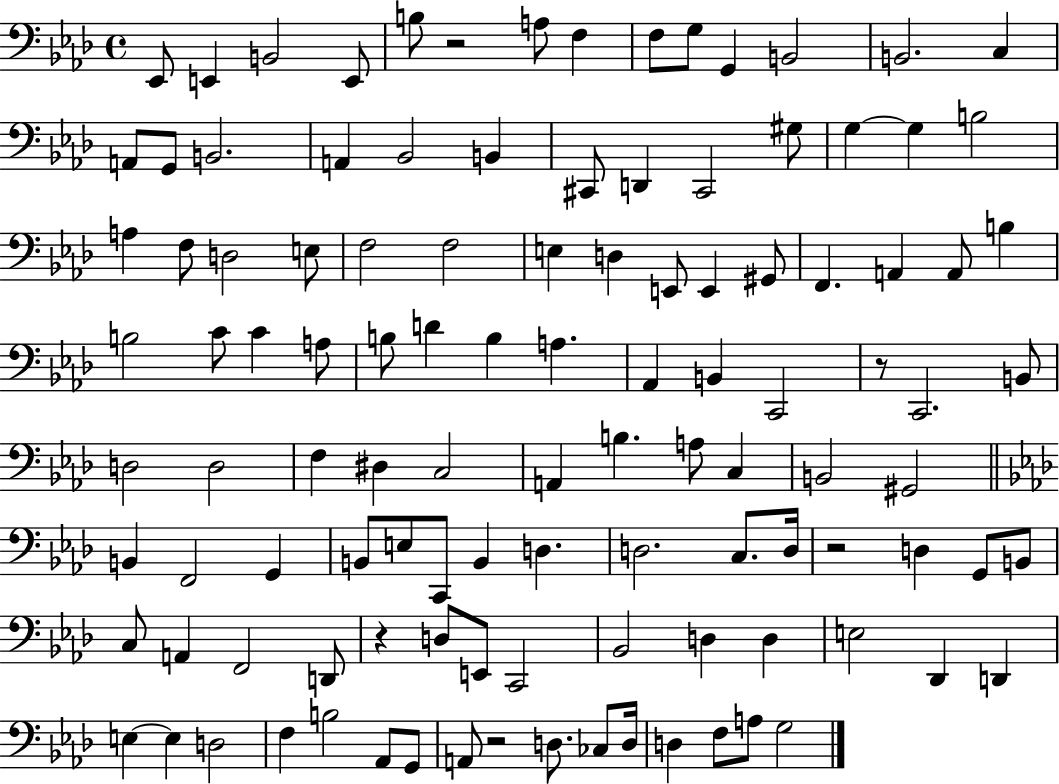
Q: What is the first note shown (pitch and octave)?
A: Eb2